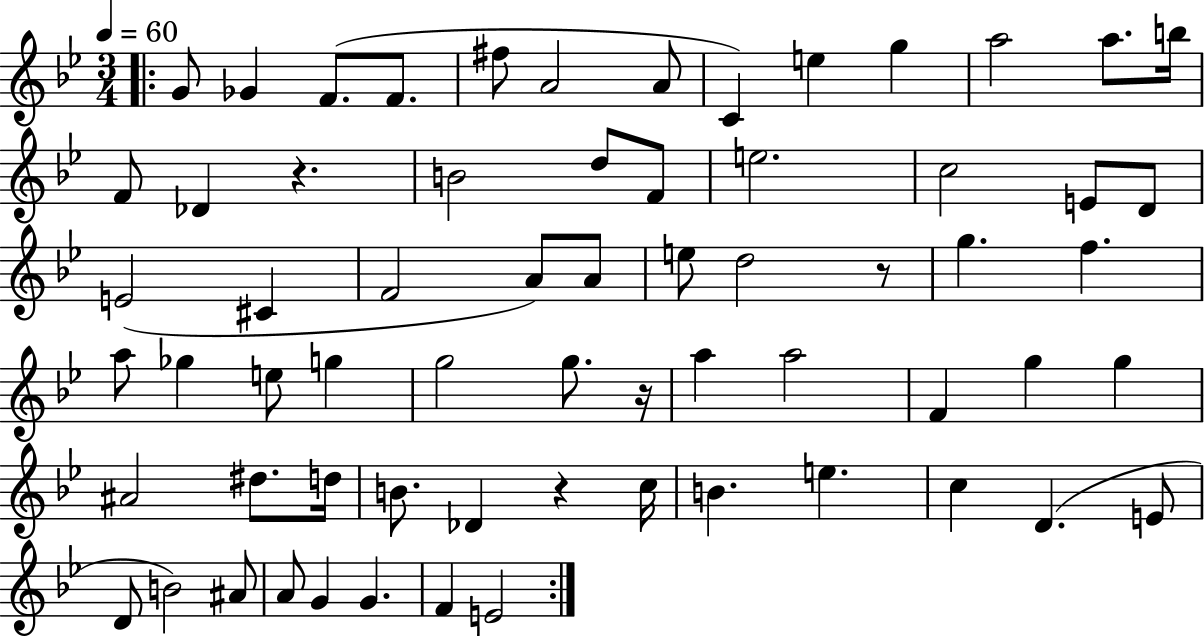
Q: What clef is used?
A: treble